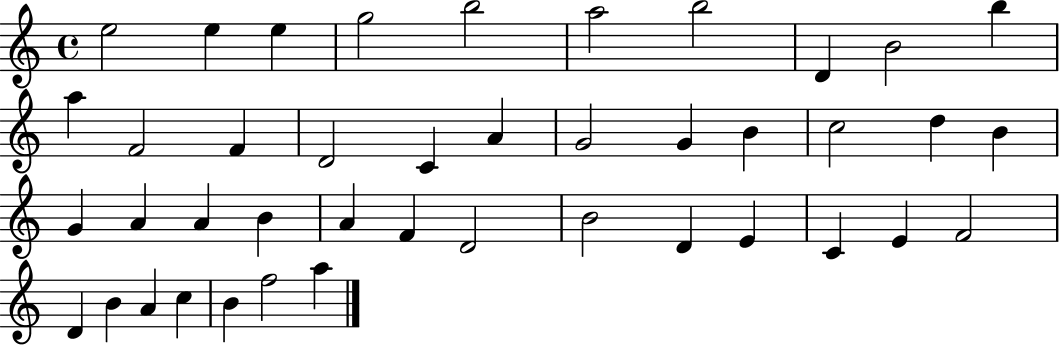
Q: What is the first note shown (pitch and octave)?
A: E5